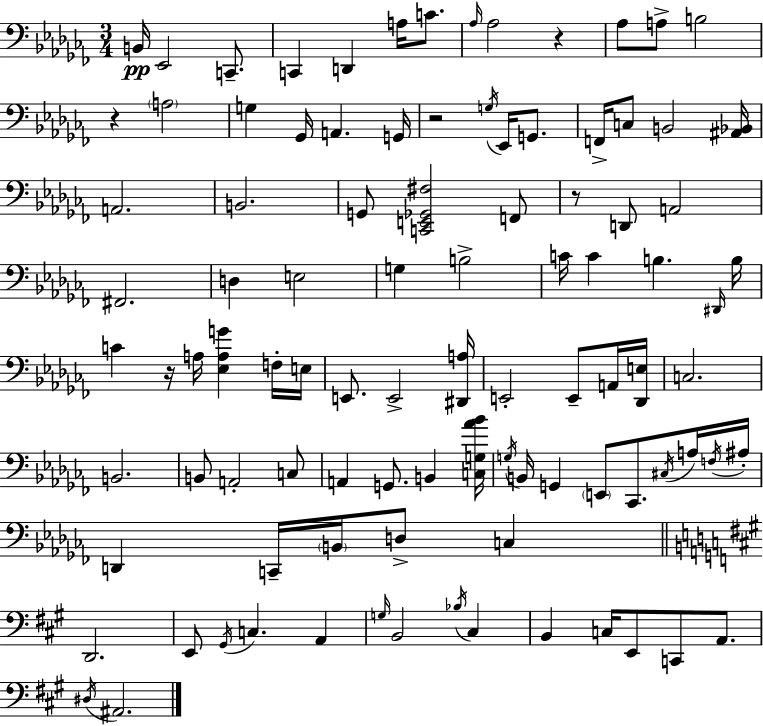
{
  \clef bass
  \numericTimeSignature
  \time 3/4
  \key aes \minor
  b,16\pp ees,2 c,8.-- | c,4 d,4 a16 c'8. | \grace { aes16 } aes2 r4 | aes8 a8-> b2 | \break r4 \parenthesize a2 | g4 ges,16 a,4. g,16 | r2 \acciaccatura { g16 } ees,16 g,8. | f,16-> c8 b,2 <ais, bes,>16 | \break a,2. | b,2. | g,8 <c, e, ges, fis>2 f,8 | r8 d,8 a,2 | \break fis,2. | d4 e2 | g4 b2-> | c'16 c'4 b4. \grace { dis,16 } b16 | \break c'4 r16 a16 <ees a g'>4 f16-. e16 | e,8. e,2-> <dis, a>16 | e,2-. e,8-- a,16 <des, e>16 | c2. | \break b,2. | b,8 a,2-. c8 | a,4 g,8. b,4 <c g aes' bes'>16 | \acciaccatura { g16 } b,16 g,4 \parenthesize e,8 ces,8. \acciaccatura { cis16 } a16 \acciaccatura { f16 } ais16-. | \break d,4 c,16-- \parenthesize b,16 d8-> c4 | \bar "||" \break \key a \major d,2. | e,8 \acciaccatura { gis,16 } c4. a,4 | \grace { g16 } b,2 \acciaccatura { bes16 } cis4 | b,4 c16 e,8 c,8 a,8. | \break \acciaccatura { dis16 } ais,2. | \bar "|."
}